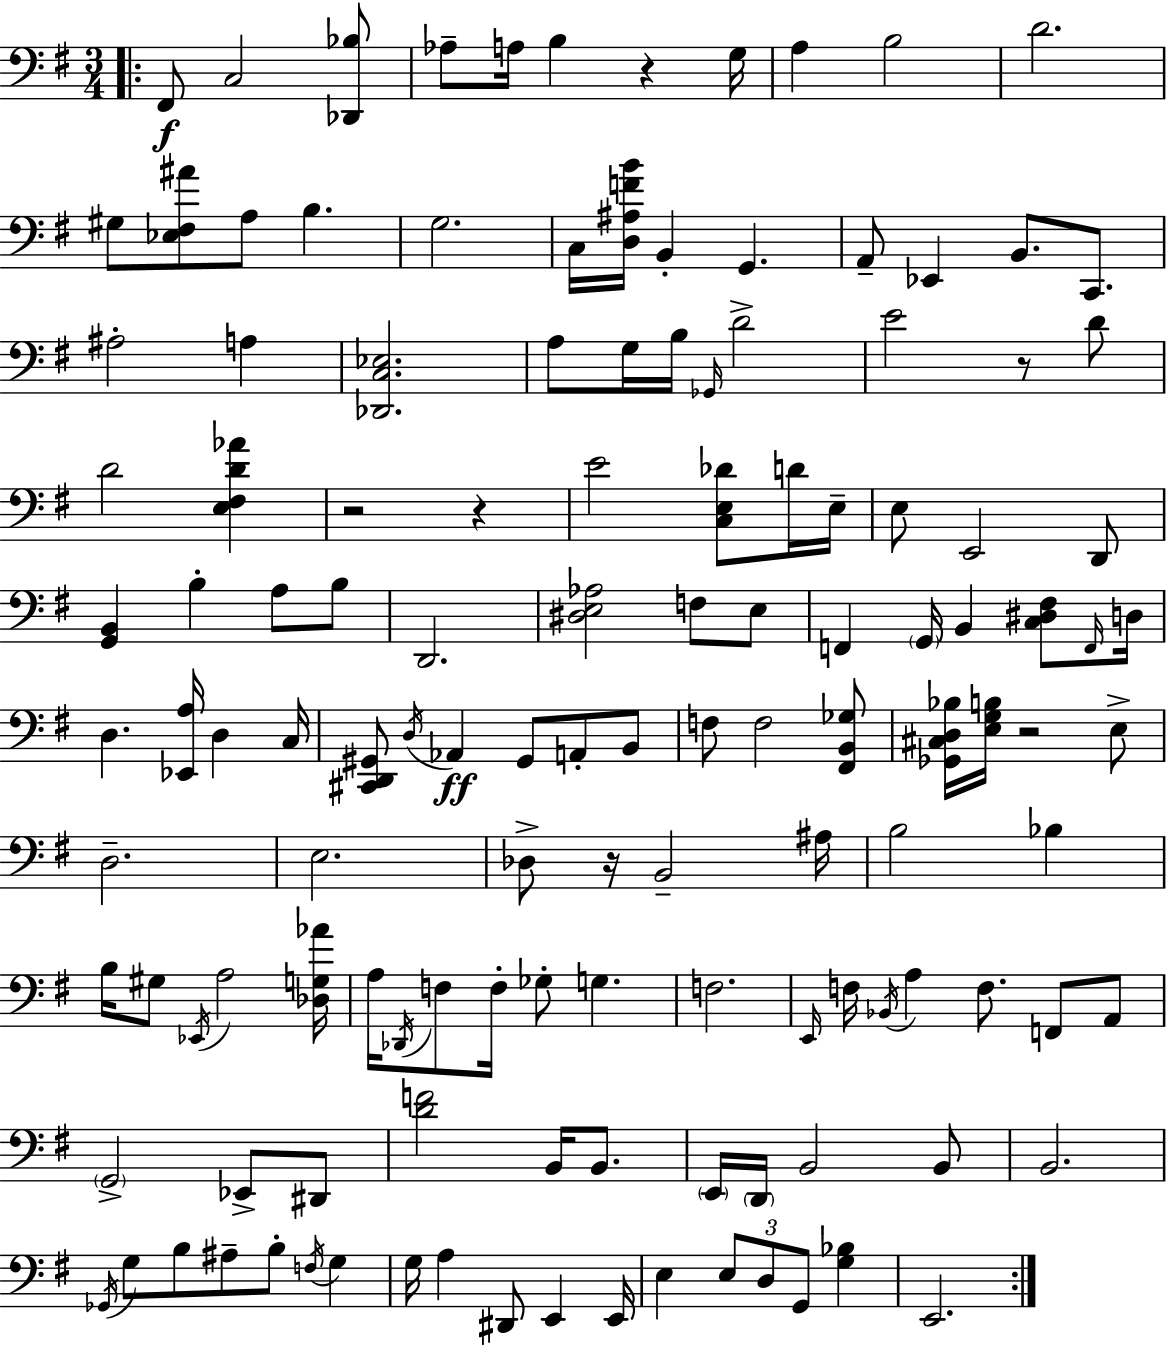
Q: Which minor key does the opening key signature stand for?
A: E minor